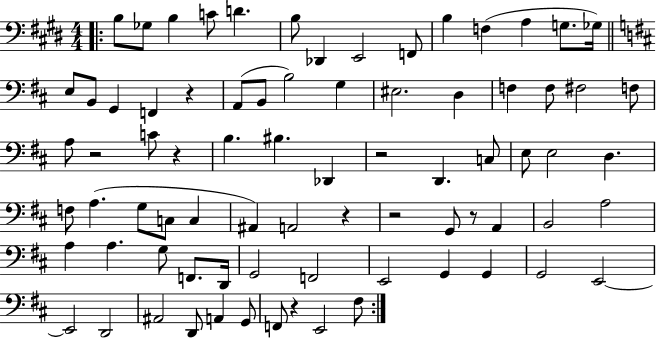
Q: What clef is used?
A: bass